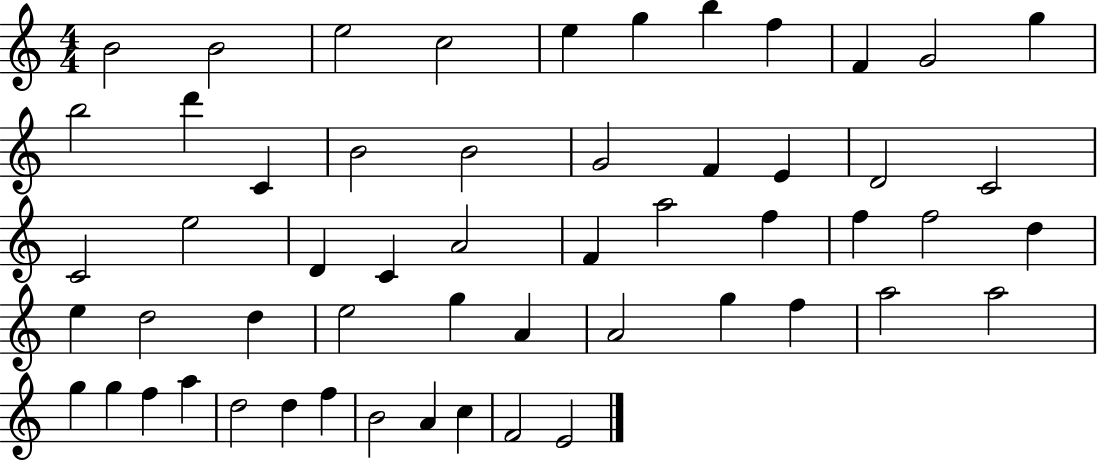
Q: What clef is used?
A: treble